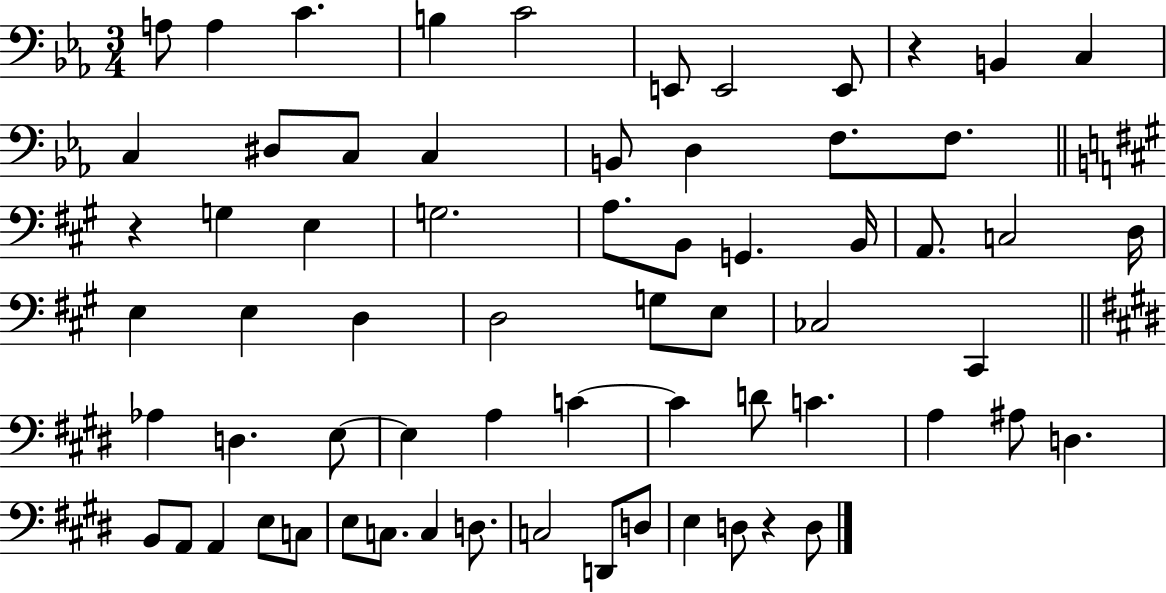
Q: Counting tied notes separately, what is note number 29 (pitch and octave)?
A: E3